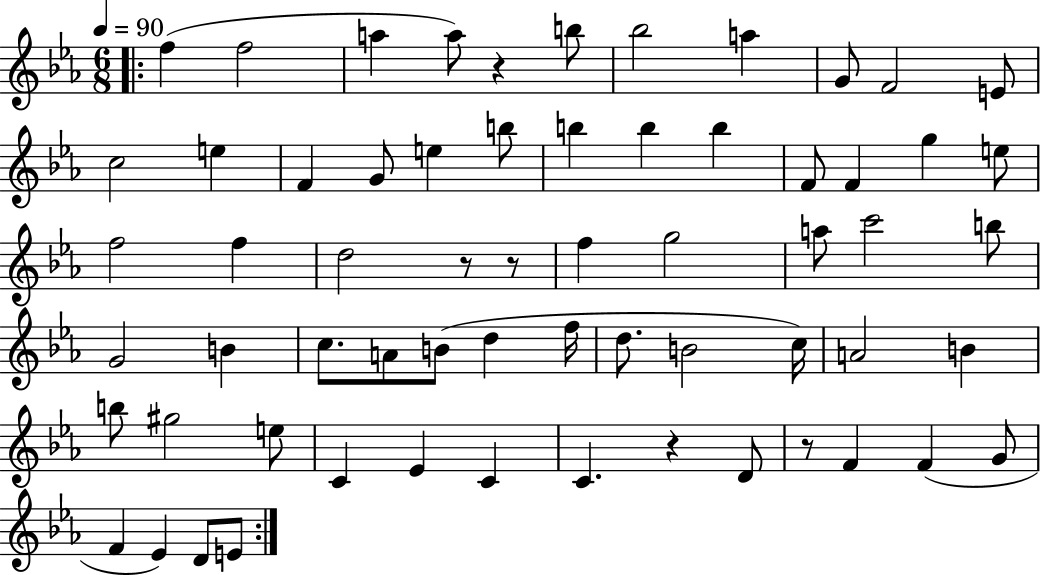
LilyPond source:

{
  \clef treble
  \numericTimeSignature
  \time 6/8
  \key ees \major
  \tempo 4 = 90
  \repeat volta 2 { \bar ".|:" f''4( f''2 | a''4 a''8) r4 b''8 | bes''2 a''4 | g'8 f'2 e'8 | \break c''2 e''4 | f'4 g'8 e''4 b''8 | b''4 b''4 b''4 | f'8 f'4 g''4 e''8 | \break f''2 f''4 | d''2 r8 r8 | f''4 g''2 | a''8 c'''2 b''8 | \break g'2 b'4 | c''8. a'8 b'8( d''4 f''16 | d''8. b'2 c''16) | a'2 b'4 | \break b''8 gis''2 e''8 | c'4 ees'4 c'4 | c'4. r4 d'8 | r8 f'4 f'4( g'8 | \break f'4 ees'4) d'8 e'8 | }
}